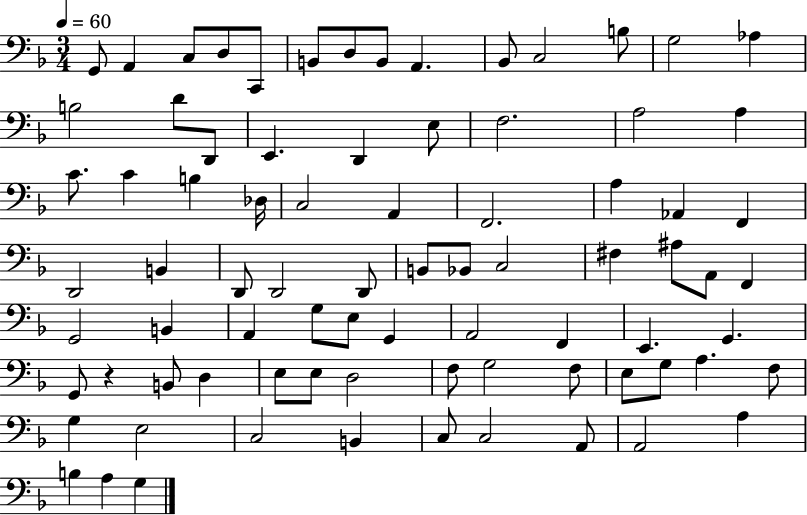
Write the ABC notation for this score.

X:1
T:
M:3/4
L:1/8
Q:1/4=60
K:F clef=bass
G,, A,,2 C, D, C,, | =B,, D, =B,, A,,3 | B,, C,4 =B, | G,4 _A,2 |
=B,4 D D,, | E,,3 D,,2 E, | F,6 | A,4 A,2 |
C3/2 C2 =B,2 _D,/2 | C,4 A,,2 | F,,6 | A,2 _A,,2 F,,2 |
D,,4 =B,,2 | D,, D,,4 D,, | =B,, _B,, C,4 | ^F,2 ^A, =A,, =F,,2 |
G,,4 =B,,2 | A,,2 G, E, G,,2 | A,,4 F,,2 | E,,3 G,,3 |
G,, z2 =B,, D,2 | E, E, D,4 | F, G,4 F, | E, G, A,3 F, |
G,2 E,4 | C,4 =B,,2 | C, C,4 A,, | A,,4 A,2 |
=B,2 A,2 G,2 |]